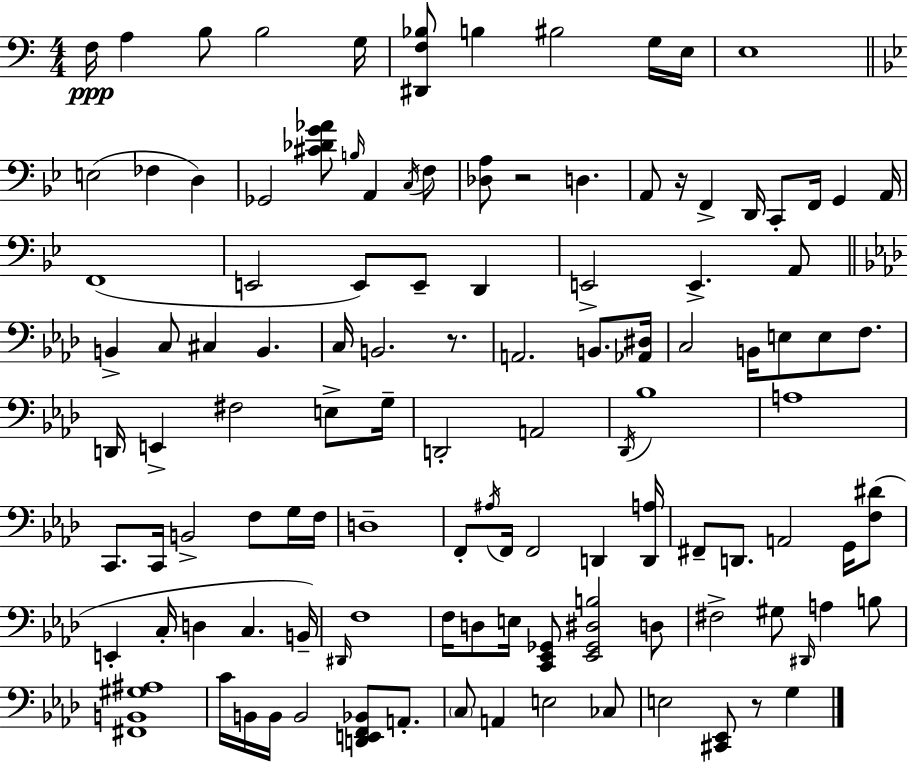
X:1
T:
M:4/4
L:1/8
K:Am clef=bass
!ppp!F,/2 A,2 B, B,4 G,/2 | [^D,,F,_B,] =B,2 ^B,4 G,/2 E,/2 | E,8 ||
K:Bb clef=bass
(=E,4 _F,2 D,2) | _G,,4 [^C_D=G_A] {=B,/2} =A,,2 {/=C,/2} F, | [_D,A,] z4 =D,3 | A,, z/2 !accent!F,,2 D,,/2 .C,, F,,/2 G,,2 A,,/2 |
(F,,8 | =E,,4 =E,,) !tenuto!=E,, D,,2 | !accent!=E,,4 !accent!=E,,3 A,, ||
K:Fm clef=bass
!accent!=B,,2 C, ^C,2 =B,,3 | C,/2 =B,,6 z3/2 | =A,,6 =B,,3/2 [_A,,^D,]/2 | C,4 =B,,/2 =E, =E, F,3/2 |
=D,,/2 !accent!=E,,2 ^F,4 !accent!=E, !tenuto!G,/2 | .=D,,4 =A,,4 | {/D,,/2} B,8 | =A,8 |
C,,3/2 C,,/2 !accent!=B,,4 F, G,/2 F,/2 | !tenuto!=D,8 | .F,, {/^A,/2} F,,/2 F,,4 =D,,2 [=D,,=A,]/2 | !tenuto!^F,, =D,,3/2 =A,,4 G,,/2 ([=F,^D] |
.=E,,2 .C,/2 =D,2 C,3 !tenuto!=B,,/2) | {^D,,/2} F,8 | F,/2 =D, =E,/2 [C,,_E,,_G,,] [_E,,_G,,^D,=B,]4 =D, | !accent!^F,4 ^G, {^D,,/2} =A,2 =B, |
[^F,,=B,,^G,^A,]8 | C/2 =B,,/2 =B,,/2 =B,,4 [=D,,=E,,F,,_B,,] .=A,,3/2 | C, =A,,2 =E,4 _C, | =E,4 [^C,,_E,,] z G,2 |]